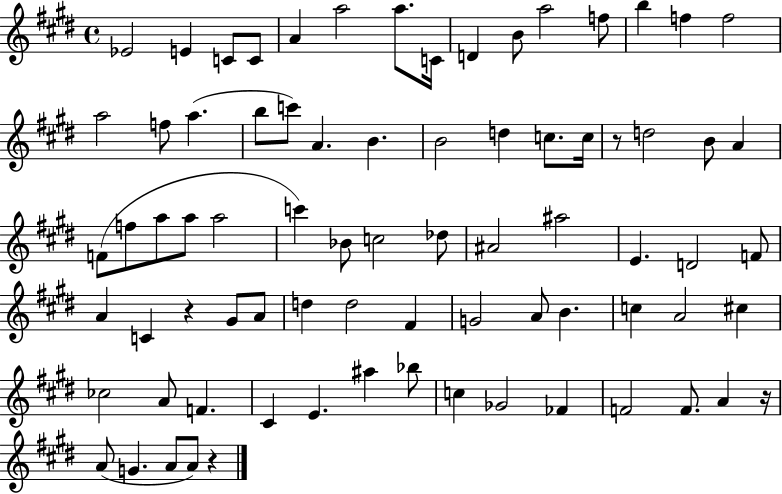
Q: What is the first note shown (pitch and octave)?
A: Eb4